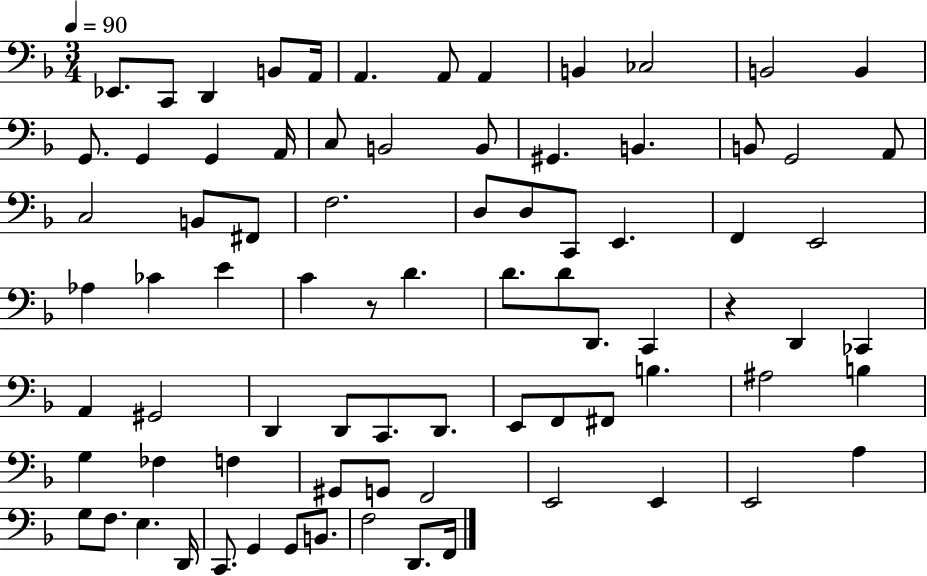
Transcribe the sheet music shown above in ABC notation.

X:1
T:
M:3/4
L:1/8
Q:1/4=90
K:F clef=bass
_E,,3/2 C,, D,,2 =B,, A,,/2 | A,,3 A,, A,,2 | =B,,2 _C,4 | =B,,4 =B,,2 |
G,,3/2 G,,2 G,,2 A,,/2 | C, =B,,4 =B,, | ^G,,3 =B,,3 | =B,, G,,4 A,, |
C,4 =B,, ^F,, | F,6 | D, D, C,, E,,3 | F,,2 E,,4 |
_A,2 _C2 E2 | C2 z D3 | D3/2 D D,,3/2 C,,2 | z2 D,,2 _C,,2 |
A,,2 ^G,,4 | D,,2 D,, C,,3/2 D,,3/2 | E,, F,, ^F,, =B,3 | ^A,4 =B,2 |
G,2 _F,2 =F,2 | ^G,, =G,, F,,4 | E,,4 E,,2 | E,,4 A,2 |
G, F,3/2 E,3 D,,/2 | C,,3/2 G,,2 G,, =B,,3/2 | F,4 D,,3/2 F,,/2 |]